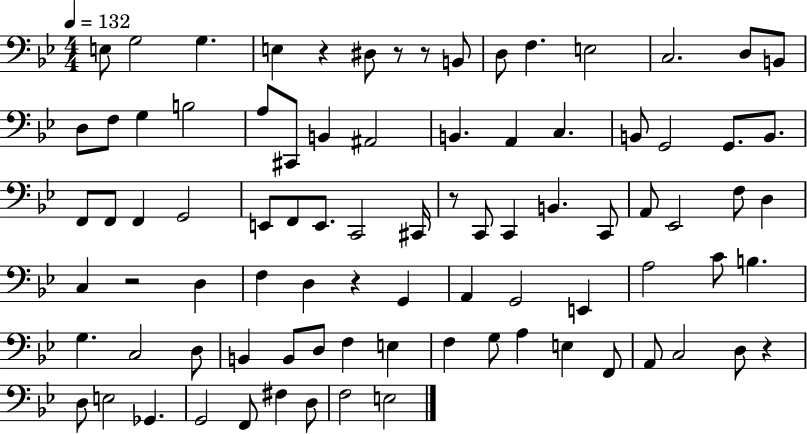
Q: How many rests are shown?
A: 7